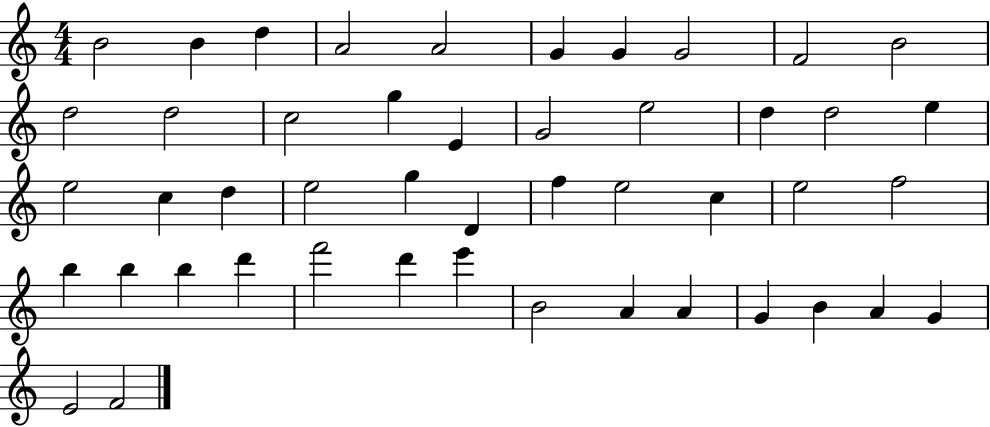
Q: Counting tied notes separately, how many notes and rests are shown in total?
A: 47